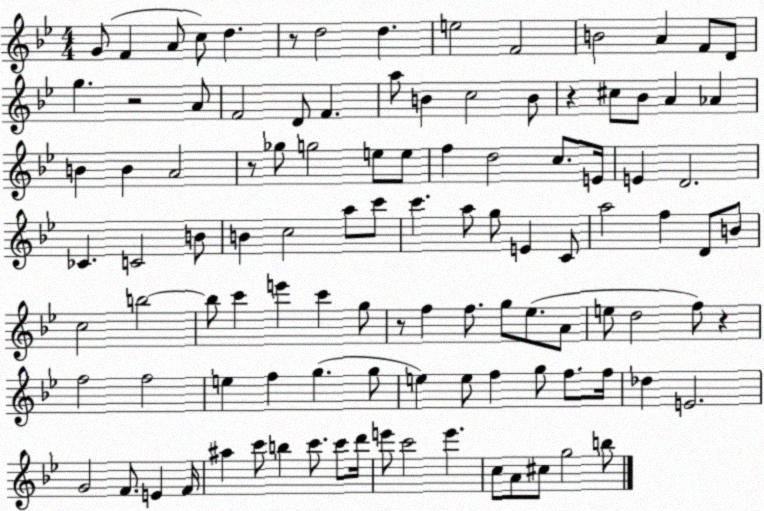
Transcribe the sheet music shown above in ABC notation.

X:1
T:
M:4/4
L:1/8
K:Bb
(G F2 A c) d3 | z d4 d3 | =e4 F4 | =B4 A2 F D |
g3 z4 A | F4 D F3 | a =B2 c4 =B | z2 ^c B A2 _A2 |
=B2 =B2 A4 | z _g =g4 =e =e | f2 d4 c3/2 =E/2 | =E2 D6 |
_C3 =C4 =B | =B2 c4 a c' | c'3 a g =E2 C | a4 f2 D =B |
c4 =b4- | =b c'2 =e'2 c'2 g | z f2 f3/2 g (e3/2 A | =e d4 f) z2 |
f4 f4 | =e2 f2 (g3 g | =e2) =e f2 g f3/2 f/2 | _d2 =E6 |
G4 F3/2 =E2 F/2 | ^a2 c' =b2 c'3/2 c' d'/2 | =e' c'4 =e'3 | c A ^c g4 =b |]